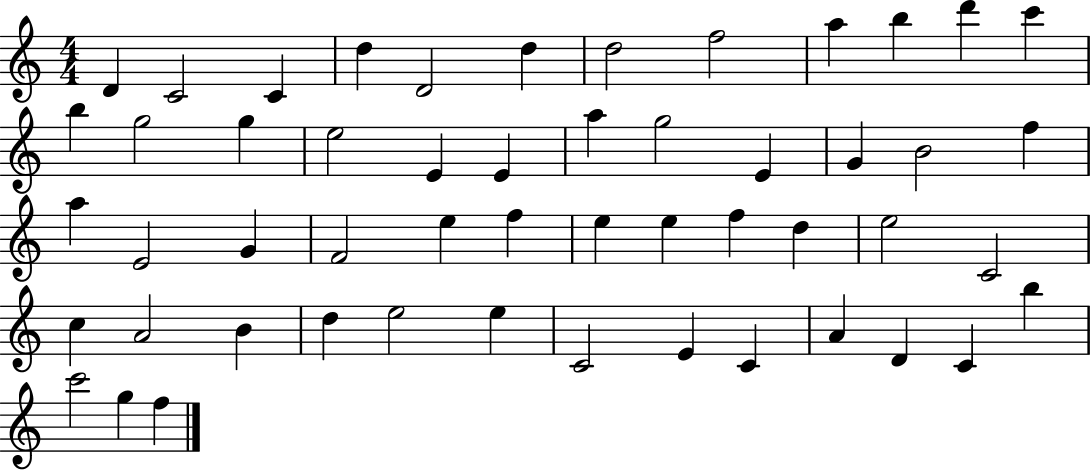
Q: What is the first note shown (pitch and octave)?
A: D4